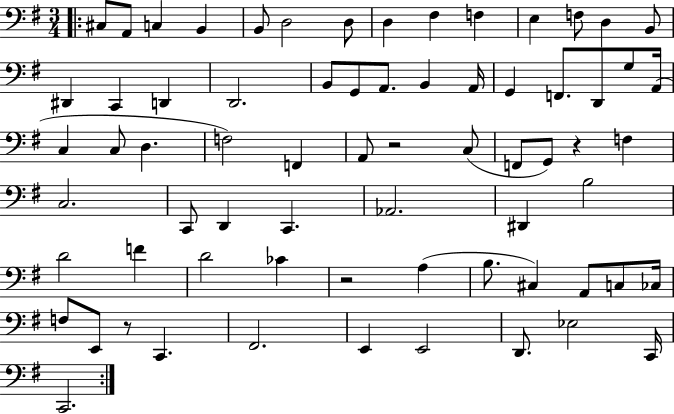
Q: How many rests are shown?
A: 4